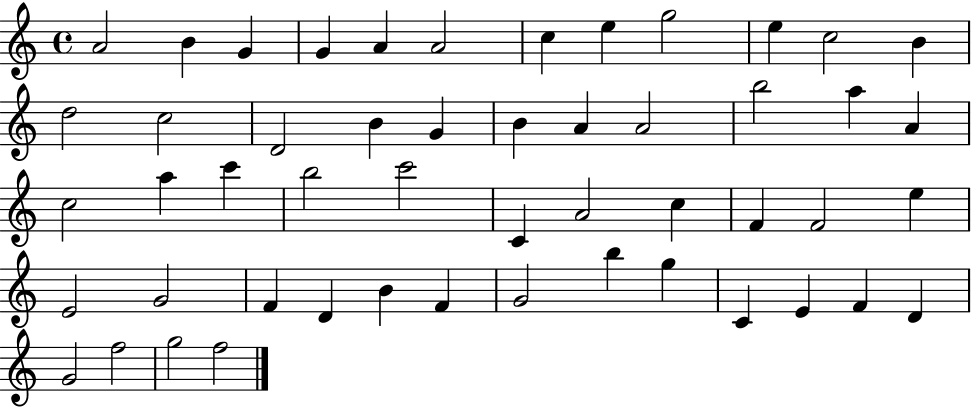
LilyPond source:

{
  \clef treble
  \time 4/4
  \defaultTimeSignature
  \key c \major
  a'2 b'4 g'4 | g'4 a'4 a'2 | c''4 e''4 g''2 | e''4 c''2 b'4 | \break d''2 c''2 | d'2 b'4 g'4 | b'4 a'4 a'2 | b''2 a''4 a'4 | \break c''2 a''4 c'''4 | b''2 c'''2 | c'4 a'2 c''4 | f'4 f'2 e''4 | \break e'2 g'2 | f'4 d'4 b'4 f'4 | g'2 b''4 g''4 | c'4 e'4 f'4 d'4 | \break g'2 f''2 | g''2 f''2 | \bar "|."
}